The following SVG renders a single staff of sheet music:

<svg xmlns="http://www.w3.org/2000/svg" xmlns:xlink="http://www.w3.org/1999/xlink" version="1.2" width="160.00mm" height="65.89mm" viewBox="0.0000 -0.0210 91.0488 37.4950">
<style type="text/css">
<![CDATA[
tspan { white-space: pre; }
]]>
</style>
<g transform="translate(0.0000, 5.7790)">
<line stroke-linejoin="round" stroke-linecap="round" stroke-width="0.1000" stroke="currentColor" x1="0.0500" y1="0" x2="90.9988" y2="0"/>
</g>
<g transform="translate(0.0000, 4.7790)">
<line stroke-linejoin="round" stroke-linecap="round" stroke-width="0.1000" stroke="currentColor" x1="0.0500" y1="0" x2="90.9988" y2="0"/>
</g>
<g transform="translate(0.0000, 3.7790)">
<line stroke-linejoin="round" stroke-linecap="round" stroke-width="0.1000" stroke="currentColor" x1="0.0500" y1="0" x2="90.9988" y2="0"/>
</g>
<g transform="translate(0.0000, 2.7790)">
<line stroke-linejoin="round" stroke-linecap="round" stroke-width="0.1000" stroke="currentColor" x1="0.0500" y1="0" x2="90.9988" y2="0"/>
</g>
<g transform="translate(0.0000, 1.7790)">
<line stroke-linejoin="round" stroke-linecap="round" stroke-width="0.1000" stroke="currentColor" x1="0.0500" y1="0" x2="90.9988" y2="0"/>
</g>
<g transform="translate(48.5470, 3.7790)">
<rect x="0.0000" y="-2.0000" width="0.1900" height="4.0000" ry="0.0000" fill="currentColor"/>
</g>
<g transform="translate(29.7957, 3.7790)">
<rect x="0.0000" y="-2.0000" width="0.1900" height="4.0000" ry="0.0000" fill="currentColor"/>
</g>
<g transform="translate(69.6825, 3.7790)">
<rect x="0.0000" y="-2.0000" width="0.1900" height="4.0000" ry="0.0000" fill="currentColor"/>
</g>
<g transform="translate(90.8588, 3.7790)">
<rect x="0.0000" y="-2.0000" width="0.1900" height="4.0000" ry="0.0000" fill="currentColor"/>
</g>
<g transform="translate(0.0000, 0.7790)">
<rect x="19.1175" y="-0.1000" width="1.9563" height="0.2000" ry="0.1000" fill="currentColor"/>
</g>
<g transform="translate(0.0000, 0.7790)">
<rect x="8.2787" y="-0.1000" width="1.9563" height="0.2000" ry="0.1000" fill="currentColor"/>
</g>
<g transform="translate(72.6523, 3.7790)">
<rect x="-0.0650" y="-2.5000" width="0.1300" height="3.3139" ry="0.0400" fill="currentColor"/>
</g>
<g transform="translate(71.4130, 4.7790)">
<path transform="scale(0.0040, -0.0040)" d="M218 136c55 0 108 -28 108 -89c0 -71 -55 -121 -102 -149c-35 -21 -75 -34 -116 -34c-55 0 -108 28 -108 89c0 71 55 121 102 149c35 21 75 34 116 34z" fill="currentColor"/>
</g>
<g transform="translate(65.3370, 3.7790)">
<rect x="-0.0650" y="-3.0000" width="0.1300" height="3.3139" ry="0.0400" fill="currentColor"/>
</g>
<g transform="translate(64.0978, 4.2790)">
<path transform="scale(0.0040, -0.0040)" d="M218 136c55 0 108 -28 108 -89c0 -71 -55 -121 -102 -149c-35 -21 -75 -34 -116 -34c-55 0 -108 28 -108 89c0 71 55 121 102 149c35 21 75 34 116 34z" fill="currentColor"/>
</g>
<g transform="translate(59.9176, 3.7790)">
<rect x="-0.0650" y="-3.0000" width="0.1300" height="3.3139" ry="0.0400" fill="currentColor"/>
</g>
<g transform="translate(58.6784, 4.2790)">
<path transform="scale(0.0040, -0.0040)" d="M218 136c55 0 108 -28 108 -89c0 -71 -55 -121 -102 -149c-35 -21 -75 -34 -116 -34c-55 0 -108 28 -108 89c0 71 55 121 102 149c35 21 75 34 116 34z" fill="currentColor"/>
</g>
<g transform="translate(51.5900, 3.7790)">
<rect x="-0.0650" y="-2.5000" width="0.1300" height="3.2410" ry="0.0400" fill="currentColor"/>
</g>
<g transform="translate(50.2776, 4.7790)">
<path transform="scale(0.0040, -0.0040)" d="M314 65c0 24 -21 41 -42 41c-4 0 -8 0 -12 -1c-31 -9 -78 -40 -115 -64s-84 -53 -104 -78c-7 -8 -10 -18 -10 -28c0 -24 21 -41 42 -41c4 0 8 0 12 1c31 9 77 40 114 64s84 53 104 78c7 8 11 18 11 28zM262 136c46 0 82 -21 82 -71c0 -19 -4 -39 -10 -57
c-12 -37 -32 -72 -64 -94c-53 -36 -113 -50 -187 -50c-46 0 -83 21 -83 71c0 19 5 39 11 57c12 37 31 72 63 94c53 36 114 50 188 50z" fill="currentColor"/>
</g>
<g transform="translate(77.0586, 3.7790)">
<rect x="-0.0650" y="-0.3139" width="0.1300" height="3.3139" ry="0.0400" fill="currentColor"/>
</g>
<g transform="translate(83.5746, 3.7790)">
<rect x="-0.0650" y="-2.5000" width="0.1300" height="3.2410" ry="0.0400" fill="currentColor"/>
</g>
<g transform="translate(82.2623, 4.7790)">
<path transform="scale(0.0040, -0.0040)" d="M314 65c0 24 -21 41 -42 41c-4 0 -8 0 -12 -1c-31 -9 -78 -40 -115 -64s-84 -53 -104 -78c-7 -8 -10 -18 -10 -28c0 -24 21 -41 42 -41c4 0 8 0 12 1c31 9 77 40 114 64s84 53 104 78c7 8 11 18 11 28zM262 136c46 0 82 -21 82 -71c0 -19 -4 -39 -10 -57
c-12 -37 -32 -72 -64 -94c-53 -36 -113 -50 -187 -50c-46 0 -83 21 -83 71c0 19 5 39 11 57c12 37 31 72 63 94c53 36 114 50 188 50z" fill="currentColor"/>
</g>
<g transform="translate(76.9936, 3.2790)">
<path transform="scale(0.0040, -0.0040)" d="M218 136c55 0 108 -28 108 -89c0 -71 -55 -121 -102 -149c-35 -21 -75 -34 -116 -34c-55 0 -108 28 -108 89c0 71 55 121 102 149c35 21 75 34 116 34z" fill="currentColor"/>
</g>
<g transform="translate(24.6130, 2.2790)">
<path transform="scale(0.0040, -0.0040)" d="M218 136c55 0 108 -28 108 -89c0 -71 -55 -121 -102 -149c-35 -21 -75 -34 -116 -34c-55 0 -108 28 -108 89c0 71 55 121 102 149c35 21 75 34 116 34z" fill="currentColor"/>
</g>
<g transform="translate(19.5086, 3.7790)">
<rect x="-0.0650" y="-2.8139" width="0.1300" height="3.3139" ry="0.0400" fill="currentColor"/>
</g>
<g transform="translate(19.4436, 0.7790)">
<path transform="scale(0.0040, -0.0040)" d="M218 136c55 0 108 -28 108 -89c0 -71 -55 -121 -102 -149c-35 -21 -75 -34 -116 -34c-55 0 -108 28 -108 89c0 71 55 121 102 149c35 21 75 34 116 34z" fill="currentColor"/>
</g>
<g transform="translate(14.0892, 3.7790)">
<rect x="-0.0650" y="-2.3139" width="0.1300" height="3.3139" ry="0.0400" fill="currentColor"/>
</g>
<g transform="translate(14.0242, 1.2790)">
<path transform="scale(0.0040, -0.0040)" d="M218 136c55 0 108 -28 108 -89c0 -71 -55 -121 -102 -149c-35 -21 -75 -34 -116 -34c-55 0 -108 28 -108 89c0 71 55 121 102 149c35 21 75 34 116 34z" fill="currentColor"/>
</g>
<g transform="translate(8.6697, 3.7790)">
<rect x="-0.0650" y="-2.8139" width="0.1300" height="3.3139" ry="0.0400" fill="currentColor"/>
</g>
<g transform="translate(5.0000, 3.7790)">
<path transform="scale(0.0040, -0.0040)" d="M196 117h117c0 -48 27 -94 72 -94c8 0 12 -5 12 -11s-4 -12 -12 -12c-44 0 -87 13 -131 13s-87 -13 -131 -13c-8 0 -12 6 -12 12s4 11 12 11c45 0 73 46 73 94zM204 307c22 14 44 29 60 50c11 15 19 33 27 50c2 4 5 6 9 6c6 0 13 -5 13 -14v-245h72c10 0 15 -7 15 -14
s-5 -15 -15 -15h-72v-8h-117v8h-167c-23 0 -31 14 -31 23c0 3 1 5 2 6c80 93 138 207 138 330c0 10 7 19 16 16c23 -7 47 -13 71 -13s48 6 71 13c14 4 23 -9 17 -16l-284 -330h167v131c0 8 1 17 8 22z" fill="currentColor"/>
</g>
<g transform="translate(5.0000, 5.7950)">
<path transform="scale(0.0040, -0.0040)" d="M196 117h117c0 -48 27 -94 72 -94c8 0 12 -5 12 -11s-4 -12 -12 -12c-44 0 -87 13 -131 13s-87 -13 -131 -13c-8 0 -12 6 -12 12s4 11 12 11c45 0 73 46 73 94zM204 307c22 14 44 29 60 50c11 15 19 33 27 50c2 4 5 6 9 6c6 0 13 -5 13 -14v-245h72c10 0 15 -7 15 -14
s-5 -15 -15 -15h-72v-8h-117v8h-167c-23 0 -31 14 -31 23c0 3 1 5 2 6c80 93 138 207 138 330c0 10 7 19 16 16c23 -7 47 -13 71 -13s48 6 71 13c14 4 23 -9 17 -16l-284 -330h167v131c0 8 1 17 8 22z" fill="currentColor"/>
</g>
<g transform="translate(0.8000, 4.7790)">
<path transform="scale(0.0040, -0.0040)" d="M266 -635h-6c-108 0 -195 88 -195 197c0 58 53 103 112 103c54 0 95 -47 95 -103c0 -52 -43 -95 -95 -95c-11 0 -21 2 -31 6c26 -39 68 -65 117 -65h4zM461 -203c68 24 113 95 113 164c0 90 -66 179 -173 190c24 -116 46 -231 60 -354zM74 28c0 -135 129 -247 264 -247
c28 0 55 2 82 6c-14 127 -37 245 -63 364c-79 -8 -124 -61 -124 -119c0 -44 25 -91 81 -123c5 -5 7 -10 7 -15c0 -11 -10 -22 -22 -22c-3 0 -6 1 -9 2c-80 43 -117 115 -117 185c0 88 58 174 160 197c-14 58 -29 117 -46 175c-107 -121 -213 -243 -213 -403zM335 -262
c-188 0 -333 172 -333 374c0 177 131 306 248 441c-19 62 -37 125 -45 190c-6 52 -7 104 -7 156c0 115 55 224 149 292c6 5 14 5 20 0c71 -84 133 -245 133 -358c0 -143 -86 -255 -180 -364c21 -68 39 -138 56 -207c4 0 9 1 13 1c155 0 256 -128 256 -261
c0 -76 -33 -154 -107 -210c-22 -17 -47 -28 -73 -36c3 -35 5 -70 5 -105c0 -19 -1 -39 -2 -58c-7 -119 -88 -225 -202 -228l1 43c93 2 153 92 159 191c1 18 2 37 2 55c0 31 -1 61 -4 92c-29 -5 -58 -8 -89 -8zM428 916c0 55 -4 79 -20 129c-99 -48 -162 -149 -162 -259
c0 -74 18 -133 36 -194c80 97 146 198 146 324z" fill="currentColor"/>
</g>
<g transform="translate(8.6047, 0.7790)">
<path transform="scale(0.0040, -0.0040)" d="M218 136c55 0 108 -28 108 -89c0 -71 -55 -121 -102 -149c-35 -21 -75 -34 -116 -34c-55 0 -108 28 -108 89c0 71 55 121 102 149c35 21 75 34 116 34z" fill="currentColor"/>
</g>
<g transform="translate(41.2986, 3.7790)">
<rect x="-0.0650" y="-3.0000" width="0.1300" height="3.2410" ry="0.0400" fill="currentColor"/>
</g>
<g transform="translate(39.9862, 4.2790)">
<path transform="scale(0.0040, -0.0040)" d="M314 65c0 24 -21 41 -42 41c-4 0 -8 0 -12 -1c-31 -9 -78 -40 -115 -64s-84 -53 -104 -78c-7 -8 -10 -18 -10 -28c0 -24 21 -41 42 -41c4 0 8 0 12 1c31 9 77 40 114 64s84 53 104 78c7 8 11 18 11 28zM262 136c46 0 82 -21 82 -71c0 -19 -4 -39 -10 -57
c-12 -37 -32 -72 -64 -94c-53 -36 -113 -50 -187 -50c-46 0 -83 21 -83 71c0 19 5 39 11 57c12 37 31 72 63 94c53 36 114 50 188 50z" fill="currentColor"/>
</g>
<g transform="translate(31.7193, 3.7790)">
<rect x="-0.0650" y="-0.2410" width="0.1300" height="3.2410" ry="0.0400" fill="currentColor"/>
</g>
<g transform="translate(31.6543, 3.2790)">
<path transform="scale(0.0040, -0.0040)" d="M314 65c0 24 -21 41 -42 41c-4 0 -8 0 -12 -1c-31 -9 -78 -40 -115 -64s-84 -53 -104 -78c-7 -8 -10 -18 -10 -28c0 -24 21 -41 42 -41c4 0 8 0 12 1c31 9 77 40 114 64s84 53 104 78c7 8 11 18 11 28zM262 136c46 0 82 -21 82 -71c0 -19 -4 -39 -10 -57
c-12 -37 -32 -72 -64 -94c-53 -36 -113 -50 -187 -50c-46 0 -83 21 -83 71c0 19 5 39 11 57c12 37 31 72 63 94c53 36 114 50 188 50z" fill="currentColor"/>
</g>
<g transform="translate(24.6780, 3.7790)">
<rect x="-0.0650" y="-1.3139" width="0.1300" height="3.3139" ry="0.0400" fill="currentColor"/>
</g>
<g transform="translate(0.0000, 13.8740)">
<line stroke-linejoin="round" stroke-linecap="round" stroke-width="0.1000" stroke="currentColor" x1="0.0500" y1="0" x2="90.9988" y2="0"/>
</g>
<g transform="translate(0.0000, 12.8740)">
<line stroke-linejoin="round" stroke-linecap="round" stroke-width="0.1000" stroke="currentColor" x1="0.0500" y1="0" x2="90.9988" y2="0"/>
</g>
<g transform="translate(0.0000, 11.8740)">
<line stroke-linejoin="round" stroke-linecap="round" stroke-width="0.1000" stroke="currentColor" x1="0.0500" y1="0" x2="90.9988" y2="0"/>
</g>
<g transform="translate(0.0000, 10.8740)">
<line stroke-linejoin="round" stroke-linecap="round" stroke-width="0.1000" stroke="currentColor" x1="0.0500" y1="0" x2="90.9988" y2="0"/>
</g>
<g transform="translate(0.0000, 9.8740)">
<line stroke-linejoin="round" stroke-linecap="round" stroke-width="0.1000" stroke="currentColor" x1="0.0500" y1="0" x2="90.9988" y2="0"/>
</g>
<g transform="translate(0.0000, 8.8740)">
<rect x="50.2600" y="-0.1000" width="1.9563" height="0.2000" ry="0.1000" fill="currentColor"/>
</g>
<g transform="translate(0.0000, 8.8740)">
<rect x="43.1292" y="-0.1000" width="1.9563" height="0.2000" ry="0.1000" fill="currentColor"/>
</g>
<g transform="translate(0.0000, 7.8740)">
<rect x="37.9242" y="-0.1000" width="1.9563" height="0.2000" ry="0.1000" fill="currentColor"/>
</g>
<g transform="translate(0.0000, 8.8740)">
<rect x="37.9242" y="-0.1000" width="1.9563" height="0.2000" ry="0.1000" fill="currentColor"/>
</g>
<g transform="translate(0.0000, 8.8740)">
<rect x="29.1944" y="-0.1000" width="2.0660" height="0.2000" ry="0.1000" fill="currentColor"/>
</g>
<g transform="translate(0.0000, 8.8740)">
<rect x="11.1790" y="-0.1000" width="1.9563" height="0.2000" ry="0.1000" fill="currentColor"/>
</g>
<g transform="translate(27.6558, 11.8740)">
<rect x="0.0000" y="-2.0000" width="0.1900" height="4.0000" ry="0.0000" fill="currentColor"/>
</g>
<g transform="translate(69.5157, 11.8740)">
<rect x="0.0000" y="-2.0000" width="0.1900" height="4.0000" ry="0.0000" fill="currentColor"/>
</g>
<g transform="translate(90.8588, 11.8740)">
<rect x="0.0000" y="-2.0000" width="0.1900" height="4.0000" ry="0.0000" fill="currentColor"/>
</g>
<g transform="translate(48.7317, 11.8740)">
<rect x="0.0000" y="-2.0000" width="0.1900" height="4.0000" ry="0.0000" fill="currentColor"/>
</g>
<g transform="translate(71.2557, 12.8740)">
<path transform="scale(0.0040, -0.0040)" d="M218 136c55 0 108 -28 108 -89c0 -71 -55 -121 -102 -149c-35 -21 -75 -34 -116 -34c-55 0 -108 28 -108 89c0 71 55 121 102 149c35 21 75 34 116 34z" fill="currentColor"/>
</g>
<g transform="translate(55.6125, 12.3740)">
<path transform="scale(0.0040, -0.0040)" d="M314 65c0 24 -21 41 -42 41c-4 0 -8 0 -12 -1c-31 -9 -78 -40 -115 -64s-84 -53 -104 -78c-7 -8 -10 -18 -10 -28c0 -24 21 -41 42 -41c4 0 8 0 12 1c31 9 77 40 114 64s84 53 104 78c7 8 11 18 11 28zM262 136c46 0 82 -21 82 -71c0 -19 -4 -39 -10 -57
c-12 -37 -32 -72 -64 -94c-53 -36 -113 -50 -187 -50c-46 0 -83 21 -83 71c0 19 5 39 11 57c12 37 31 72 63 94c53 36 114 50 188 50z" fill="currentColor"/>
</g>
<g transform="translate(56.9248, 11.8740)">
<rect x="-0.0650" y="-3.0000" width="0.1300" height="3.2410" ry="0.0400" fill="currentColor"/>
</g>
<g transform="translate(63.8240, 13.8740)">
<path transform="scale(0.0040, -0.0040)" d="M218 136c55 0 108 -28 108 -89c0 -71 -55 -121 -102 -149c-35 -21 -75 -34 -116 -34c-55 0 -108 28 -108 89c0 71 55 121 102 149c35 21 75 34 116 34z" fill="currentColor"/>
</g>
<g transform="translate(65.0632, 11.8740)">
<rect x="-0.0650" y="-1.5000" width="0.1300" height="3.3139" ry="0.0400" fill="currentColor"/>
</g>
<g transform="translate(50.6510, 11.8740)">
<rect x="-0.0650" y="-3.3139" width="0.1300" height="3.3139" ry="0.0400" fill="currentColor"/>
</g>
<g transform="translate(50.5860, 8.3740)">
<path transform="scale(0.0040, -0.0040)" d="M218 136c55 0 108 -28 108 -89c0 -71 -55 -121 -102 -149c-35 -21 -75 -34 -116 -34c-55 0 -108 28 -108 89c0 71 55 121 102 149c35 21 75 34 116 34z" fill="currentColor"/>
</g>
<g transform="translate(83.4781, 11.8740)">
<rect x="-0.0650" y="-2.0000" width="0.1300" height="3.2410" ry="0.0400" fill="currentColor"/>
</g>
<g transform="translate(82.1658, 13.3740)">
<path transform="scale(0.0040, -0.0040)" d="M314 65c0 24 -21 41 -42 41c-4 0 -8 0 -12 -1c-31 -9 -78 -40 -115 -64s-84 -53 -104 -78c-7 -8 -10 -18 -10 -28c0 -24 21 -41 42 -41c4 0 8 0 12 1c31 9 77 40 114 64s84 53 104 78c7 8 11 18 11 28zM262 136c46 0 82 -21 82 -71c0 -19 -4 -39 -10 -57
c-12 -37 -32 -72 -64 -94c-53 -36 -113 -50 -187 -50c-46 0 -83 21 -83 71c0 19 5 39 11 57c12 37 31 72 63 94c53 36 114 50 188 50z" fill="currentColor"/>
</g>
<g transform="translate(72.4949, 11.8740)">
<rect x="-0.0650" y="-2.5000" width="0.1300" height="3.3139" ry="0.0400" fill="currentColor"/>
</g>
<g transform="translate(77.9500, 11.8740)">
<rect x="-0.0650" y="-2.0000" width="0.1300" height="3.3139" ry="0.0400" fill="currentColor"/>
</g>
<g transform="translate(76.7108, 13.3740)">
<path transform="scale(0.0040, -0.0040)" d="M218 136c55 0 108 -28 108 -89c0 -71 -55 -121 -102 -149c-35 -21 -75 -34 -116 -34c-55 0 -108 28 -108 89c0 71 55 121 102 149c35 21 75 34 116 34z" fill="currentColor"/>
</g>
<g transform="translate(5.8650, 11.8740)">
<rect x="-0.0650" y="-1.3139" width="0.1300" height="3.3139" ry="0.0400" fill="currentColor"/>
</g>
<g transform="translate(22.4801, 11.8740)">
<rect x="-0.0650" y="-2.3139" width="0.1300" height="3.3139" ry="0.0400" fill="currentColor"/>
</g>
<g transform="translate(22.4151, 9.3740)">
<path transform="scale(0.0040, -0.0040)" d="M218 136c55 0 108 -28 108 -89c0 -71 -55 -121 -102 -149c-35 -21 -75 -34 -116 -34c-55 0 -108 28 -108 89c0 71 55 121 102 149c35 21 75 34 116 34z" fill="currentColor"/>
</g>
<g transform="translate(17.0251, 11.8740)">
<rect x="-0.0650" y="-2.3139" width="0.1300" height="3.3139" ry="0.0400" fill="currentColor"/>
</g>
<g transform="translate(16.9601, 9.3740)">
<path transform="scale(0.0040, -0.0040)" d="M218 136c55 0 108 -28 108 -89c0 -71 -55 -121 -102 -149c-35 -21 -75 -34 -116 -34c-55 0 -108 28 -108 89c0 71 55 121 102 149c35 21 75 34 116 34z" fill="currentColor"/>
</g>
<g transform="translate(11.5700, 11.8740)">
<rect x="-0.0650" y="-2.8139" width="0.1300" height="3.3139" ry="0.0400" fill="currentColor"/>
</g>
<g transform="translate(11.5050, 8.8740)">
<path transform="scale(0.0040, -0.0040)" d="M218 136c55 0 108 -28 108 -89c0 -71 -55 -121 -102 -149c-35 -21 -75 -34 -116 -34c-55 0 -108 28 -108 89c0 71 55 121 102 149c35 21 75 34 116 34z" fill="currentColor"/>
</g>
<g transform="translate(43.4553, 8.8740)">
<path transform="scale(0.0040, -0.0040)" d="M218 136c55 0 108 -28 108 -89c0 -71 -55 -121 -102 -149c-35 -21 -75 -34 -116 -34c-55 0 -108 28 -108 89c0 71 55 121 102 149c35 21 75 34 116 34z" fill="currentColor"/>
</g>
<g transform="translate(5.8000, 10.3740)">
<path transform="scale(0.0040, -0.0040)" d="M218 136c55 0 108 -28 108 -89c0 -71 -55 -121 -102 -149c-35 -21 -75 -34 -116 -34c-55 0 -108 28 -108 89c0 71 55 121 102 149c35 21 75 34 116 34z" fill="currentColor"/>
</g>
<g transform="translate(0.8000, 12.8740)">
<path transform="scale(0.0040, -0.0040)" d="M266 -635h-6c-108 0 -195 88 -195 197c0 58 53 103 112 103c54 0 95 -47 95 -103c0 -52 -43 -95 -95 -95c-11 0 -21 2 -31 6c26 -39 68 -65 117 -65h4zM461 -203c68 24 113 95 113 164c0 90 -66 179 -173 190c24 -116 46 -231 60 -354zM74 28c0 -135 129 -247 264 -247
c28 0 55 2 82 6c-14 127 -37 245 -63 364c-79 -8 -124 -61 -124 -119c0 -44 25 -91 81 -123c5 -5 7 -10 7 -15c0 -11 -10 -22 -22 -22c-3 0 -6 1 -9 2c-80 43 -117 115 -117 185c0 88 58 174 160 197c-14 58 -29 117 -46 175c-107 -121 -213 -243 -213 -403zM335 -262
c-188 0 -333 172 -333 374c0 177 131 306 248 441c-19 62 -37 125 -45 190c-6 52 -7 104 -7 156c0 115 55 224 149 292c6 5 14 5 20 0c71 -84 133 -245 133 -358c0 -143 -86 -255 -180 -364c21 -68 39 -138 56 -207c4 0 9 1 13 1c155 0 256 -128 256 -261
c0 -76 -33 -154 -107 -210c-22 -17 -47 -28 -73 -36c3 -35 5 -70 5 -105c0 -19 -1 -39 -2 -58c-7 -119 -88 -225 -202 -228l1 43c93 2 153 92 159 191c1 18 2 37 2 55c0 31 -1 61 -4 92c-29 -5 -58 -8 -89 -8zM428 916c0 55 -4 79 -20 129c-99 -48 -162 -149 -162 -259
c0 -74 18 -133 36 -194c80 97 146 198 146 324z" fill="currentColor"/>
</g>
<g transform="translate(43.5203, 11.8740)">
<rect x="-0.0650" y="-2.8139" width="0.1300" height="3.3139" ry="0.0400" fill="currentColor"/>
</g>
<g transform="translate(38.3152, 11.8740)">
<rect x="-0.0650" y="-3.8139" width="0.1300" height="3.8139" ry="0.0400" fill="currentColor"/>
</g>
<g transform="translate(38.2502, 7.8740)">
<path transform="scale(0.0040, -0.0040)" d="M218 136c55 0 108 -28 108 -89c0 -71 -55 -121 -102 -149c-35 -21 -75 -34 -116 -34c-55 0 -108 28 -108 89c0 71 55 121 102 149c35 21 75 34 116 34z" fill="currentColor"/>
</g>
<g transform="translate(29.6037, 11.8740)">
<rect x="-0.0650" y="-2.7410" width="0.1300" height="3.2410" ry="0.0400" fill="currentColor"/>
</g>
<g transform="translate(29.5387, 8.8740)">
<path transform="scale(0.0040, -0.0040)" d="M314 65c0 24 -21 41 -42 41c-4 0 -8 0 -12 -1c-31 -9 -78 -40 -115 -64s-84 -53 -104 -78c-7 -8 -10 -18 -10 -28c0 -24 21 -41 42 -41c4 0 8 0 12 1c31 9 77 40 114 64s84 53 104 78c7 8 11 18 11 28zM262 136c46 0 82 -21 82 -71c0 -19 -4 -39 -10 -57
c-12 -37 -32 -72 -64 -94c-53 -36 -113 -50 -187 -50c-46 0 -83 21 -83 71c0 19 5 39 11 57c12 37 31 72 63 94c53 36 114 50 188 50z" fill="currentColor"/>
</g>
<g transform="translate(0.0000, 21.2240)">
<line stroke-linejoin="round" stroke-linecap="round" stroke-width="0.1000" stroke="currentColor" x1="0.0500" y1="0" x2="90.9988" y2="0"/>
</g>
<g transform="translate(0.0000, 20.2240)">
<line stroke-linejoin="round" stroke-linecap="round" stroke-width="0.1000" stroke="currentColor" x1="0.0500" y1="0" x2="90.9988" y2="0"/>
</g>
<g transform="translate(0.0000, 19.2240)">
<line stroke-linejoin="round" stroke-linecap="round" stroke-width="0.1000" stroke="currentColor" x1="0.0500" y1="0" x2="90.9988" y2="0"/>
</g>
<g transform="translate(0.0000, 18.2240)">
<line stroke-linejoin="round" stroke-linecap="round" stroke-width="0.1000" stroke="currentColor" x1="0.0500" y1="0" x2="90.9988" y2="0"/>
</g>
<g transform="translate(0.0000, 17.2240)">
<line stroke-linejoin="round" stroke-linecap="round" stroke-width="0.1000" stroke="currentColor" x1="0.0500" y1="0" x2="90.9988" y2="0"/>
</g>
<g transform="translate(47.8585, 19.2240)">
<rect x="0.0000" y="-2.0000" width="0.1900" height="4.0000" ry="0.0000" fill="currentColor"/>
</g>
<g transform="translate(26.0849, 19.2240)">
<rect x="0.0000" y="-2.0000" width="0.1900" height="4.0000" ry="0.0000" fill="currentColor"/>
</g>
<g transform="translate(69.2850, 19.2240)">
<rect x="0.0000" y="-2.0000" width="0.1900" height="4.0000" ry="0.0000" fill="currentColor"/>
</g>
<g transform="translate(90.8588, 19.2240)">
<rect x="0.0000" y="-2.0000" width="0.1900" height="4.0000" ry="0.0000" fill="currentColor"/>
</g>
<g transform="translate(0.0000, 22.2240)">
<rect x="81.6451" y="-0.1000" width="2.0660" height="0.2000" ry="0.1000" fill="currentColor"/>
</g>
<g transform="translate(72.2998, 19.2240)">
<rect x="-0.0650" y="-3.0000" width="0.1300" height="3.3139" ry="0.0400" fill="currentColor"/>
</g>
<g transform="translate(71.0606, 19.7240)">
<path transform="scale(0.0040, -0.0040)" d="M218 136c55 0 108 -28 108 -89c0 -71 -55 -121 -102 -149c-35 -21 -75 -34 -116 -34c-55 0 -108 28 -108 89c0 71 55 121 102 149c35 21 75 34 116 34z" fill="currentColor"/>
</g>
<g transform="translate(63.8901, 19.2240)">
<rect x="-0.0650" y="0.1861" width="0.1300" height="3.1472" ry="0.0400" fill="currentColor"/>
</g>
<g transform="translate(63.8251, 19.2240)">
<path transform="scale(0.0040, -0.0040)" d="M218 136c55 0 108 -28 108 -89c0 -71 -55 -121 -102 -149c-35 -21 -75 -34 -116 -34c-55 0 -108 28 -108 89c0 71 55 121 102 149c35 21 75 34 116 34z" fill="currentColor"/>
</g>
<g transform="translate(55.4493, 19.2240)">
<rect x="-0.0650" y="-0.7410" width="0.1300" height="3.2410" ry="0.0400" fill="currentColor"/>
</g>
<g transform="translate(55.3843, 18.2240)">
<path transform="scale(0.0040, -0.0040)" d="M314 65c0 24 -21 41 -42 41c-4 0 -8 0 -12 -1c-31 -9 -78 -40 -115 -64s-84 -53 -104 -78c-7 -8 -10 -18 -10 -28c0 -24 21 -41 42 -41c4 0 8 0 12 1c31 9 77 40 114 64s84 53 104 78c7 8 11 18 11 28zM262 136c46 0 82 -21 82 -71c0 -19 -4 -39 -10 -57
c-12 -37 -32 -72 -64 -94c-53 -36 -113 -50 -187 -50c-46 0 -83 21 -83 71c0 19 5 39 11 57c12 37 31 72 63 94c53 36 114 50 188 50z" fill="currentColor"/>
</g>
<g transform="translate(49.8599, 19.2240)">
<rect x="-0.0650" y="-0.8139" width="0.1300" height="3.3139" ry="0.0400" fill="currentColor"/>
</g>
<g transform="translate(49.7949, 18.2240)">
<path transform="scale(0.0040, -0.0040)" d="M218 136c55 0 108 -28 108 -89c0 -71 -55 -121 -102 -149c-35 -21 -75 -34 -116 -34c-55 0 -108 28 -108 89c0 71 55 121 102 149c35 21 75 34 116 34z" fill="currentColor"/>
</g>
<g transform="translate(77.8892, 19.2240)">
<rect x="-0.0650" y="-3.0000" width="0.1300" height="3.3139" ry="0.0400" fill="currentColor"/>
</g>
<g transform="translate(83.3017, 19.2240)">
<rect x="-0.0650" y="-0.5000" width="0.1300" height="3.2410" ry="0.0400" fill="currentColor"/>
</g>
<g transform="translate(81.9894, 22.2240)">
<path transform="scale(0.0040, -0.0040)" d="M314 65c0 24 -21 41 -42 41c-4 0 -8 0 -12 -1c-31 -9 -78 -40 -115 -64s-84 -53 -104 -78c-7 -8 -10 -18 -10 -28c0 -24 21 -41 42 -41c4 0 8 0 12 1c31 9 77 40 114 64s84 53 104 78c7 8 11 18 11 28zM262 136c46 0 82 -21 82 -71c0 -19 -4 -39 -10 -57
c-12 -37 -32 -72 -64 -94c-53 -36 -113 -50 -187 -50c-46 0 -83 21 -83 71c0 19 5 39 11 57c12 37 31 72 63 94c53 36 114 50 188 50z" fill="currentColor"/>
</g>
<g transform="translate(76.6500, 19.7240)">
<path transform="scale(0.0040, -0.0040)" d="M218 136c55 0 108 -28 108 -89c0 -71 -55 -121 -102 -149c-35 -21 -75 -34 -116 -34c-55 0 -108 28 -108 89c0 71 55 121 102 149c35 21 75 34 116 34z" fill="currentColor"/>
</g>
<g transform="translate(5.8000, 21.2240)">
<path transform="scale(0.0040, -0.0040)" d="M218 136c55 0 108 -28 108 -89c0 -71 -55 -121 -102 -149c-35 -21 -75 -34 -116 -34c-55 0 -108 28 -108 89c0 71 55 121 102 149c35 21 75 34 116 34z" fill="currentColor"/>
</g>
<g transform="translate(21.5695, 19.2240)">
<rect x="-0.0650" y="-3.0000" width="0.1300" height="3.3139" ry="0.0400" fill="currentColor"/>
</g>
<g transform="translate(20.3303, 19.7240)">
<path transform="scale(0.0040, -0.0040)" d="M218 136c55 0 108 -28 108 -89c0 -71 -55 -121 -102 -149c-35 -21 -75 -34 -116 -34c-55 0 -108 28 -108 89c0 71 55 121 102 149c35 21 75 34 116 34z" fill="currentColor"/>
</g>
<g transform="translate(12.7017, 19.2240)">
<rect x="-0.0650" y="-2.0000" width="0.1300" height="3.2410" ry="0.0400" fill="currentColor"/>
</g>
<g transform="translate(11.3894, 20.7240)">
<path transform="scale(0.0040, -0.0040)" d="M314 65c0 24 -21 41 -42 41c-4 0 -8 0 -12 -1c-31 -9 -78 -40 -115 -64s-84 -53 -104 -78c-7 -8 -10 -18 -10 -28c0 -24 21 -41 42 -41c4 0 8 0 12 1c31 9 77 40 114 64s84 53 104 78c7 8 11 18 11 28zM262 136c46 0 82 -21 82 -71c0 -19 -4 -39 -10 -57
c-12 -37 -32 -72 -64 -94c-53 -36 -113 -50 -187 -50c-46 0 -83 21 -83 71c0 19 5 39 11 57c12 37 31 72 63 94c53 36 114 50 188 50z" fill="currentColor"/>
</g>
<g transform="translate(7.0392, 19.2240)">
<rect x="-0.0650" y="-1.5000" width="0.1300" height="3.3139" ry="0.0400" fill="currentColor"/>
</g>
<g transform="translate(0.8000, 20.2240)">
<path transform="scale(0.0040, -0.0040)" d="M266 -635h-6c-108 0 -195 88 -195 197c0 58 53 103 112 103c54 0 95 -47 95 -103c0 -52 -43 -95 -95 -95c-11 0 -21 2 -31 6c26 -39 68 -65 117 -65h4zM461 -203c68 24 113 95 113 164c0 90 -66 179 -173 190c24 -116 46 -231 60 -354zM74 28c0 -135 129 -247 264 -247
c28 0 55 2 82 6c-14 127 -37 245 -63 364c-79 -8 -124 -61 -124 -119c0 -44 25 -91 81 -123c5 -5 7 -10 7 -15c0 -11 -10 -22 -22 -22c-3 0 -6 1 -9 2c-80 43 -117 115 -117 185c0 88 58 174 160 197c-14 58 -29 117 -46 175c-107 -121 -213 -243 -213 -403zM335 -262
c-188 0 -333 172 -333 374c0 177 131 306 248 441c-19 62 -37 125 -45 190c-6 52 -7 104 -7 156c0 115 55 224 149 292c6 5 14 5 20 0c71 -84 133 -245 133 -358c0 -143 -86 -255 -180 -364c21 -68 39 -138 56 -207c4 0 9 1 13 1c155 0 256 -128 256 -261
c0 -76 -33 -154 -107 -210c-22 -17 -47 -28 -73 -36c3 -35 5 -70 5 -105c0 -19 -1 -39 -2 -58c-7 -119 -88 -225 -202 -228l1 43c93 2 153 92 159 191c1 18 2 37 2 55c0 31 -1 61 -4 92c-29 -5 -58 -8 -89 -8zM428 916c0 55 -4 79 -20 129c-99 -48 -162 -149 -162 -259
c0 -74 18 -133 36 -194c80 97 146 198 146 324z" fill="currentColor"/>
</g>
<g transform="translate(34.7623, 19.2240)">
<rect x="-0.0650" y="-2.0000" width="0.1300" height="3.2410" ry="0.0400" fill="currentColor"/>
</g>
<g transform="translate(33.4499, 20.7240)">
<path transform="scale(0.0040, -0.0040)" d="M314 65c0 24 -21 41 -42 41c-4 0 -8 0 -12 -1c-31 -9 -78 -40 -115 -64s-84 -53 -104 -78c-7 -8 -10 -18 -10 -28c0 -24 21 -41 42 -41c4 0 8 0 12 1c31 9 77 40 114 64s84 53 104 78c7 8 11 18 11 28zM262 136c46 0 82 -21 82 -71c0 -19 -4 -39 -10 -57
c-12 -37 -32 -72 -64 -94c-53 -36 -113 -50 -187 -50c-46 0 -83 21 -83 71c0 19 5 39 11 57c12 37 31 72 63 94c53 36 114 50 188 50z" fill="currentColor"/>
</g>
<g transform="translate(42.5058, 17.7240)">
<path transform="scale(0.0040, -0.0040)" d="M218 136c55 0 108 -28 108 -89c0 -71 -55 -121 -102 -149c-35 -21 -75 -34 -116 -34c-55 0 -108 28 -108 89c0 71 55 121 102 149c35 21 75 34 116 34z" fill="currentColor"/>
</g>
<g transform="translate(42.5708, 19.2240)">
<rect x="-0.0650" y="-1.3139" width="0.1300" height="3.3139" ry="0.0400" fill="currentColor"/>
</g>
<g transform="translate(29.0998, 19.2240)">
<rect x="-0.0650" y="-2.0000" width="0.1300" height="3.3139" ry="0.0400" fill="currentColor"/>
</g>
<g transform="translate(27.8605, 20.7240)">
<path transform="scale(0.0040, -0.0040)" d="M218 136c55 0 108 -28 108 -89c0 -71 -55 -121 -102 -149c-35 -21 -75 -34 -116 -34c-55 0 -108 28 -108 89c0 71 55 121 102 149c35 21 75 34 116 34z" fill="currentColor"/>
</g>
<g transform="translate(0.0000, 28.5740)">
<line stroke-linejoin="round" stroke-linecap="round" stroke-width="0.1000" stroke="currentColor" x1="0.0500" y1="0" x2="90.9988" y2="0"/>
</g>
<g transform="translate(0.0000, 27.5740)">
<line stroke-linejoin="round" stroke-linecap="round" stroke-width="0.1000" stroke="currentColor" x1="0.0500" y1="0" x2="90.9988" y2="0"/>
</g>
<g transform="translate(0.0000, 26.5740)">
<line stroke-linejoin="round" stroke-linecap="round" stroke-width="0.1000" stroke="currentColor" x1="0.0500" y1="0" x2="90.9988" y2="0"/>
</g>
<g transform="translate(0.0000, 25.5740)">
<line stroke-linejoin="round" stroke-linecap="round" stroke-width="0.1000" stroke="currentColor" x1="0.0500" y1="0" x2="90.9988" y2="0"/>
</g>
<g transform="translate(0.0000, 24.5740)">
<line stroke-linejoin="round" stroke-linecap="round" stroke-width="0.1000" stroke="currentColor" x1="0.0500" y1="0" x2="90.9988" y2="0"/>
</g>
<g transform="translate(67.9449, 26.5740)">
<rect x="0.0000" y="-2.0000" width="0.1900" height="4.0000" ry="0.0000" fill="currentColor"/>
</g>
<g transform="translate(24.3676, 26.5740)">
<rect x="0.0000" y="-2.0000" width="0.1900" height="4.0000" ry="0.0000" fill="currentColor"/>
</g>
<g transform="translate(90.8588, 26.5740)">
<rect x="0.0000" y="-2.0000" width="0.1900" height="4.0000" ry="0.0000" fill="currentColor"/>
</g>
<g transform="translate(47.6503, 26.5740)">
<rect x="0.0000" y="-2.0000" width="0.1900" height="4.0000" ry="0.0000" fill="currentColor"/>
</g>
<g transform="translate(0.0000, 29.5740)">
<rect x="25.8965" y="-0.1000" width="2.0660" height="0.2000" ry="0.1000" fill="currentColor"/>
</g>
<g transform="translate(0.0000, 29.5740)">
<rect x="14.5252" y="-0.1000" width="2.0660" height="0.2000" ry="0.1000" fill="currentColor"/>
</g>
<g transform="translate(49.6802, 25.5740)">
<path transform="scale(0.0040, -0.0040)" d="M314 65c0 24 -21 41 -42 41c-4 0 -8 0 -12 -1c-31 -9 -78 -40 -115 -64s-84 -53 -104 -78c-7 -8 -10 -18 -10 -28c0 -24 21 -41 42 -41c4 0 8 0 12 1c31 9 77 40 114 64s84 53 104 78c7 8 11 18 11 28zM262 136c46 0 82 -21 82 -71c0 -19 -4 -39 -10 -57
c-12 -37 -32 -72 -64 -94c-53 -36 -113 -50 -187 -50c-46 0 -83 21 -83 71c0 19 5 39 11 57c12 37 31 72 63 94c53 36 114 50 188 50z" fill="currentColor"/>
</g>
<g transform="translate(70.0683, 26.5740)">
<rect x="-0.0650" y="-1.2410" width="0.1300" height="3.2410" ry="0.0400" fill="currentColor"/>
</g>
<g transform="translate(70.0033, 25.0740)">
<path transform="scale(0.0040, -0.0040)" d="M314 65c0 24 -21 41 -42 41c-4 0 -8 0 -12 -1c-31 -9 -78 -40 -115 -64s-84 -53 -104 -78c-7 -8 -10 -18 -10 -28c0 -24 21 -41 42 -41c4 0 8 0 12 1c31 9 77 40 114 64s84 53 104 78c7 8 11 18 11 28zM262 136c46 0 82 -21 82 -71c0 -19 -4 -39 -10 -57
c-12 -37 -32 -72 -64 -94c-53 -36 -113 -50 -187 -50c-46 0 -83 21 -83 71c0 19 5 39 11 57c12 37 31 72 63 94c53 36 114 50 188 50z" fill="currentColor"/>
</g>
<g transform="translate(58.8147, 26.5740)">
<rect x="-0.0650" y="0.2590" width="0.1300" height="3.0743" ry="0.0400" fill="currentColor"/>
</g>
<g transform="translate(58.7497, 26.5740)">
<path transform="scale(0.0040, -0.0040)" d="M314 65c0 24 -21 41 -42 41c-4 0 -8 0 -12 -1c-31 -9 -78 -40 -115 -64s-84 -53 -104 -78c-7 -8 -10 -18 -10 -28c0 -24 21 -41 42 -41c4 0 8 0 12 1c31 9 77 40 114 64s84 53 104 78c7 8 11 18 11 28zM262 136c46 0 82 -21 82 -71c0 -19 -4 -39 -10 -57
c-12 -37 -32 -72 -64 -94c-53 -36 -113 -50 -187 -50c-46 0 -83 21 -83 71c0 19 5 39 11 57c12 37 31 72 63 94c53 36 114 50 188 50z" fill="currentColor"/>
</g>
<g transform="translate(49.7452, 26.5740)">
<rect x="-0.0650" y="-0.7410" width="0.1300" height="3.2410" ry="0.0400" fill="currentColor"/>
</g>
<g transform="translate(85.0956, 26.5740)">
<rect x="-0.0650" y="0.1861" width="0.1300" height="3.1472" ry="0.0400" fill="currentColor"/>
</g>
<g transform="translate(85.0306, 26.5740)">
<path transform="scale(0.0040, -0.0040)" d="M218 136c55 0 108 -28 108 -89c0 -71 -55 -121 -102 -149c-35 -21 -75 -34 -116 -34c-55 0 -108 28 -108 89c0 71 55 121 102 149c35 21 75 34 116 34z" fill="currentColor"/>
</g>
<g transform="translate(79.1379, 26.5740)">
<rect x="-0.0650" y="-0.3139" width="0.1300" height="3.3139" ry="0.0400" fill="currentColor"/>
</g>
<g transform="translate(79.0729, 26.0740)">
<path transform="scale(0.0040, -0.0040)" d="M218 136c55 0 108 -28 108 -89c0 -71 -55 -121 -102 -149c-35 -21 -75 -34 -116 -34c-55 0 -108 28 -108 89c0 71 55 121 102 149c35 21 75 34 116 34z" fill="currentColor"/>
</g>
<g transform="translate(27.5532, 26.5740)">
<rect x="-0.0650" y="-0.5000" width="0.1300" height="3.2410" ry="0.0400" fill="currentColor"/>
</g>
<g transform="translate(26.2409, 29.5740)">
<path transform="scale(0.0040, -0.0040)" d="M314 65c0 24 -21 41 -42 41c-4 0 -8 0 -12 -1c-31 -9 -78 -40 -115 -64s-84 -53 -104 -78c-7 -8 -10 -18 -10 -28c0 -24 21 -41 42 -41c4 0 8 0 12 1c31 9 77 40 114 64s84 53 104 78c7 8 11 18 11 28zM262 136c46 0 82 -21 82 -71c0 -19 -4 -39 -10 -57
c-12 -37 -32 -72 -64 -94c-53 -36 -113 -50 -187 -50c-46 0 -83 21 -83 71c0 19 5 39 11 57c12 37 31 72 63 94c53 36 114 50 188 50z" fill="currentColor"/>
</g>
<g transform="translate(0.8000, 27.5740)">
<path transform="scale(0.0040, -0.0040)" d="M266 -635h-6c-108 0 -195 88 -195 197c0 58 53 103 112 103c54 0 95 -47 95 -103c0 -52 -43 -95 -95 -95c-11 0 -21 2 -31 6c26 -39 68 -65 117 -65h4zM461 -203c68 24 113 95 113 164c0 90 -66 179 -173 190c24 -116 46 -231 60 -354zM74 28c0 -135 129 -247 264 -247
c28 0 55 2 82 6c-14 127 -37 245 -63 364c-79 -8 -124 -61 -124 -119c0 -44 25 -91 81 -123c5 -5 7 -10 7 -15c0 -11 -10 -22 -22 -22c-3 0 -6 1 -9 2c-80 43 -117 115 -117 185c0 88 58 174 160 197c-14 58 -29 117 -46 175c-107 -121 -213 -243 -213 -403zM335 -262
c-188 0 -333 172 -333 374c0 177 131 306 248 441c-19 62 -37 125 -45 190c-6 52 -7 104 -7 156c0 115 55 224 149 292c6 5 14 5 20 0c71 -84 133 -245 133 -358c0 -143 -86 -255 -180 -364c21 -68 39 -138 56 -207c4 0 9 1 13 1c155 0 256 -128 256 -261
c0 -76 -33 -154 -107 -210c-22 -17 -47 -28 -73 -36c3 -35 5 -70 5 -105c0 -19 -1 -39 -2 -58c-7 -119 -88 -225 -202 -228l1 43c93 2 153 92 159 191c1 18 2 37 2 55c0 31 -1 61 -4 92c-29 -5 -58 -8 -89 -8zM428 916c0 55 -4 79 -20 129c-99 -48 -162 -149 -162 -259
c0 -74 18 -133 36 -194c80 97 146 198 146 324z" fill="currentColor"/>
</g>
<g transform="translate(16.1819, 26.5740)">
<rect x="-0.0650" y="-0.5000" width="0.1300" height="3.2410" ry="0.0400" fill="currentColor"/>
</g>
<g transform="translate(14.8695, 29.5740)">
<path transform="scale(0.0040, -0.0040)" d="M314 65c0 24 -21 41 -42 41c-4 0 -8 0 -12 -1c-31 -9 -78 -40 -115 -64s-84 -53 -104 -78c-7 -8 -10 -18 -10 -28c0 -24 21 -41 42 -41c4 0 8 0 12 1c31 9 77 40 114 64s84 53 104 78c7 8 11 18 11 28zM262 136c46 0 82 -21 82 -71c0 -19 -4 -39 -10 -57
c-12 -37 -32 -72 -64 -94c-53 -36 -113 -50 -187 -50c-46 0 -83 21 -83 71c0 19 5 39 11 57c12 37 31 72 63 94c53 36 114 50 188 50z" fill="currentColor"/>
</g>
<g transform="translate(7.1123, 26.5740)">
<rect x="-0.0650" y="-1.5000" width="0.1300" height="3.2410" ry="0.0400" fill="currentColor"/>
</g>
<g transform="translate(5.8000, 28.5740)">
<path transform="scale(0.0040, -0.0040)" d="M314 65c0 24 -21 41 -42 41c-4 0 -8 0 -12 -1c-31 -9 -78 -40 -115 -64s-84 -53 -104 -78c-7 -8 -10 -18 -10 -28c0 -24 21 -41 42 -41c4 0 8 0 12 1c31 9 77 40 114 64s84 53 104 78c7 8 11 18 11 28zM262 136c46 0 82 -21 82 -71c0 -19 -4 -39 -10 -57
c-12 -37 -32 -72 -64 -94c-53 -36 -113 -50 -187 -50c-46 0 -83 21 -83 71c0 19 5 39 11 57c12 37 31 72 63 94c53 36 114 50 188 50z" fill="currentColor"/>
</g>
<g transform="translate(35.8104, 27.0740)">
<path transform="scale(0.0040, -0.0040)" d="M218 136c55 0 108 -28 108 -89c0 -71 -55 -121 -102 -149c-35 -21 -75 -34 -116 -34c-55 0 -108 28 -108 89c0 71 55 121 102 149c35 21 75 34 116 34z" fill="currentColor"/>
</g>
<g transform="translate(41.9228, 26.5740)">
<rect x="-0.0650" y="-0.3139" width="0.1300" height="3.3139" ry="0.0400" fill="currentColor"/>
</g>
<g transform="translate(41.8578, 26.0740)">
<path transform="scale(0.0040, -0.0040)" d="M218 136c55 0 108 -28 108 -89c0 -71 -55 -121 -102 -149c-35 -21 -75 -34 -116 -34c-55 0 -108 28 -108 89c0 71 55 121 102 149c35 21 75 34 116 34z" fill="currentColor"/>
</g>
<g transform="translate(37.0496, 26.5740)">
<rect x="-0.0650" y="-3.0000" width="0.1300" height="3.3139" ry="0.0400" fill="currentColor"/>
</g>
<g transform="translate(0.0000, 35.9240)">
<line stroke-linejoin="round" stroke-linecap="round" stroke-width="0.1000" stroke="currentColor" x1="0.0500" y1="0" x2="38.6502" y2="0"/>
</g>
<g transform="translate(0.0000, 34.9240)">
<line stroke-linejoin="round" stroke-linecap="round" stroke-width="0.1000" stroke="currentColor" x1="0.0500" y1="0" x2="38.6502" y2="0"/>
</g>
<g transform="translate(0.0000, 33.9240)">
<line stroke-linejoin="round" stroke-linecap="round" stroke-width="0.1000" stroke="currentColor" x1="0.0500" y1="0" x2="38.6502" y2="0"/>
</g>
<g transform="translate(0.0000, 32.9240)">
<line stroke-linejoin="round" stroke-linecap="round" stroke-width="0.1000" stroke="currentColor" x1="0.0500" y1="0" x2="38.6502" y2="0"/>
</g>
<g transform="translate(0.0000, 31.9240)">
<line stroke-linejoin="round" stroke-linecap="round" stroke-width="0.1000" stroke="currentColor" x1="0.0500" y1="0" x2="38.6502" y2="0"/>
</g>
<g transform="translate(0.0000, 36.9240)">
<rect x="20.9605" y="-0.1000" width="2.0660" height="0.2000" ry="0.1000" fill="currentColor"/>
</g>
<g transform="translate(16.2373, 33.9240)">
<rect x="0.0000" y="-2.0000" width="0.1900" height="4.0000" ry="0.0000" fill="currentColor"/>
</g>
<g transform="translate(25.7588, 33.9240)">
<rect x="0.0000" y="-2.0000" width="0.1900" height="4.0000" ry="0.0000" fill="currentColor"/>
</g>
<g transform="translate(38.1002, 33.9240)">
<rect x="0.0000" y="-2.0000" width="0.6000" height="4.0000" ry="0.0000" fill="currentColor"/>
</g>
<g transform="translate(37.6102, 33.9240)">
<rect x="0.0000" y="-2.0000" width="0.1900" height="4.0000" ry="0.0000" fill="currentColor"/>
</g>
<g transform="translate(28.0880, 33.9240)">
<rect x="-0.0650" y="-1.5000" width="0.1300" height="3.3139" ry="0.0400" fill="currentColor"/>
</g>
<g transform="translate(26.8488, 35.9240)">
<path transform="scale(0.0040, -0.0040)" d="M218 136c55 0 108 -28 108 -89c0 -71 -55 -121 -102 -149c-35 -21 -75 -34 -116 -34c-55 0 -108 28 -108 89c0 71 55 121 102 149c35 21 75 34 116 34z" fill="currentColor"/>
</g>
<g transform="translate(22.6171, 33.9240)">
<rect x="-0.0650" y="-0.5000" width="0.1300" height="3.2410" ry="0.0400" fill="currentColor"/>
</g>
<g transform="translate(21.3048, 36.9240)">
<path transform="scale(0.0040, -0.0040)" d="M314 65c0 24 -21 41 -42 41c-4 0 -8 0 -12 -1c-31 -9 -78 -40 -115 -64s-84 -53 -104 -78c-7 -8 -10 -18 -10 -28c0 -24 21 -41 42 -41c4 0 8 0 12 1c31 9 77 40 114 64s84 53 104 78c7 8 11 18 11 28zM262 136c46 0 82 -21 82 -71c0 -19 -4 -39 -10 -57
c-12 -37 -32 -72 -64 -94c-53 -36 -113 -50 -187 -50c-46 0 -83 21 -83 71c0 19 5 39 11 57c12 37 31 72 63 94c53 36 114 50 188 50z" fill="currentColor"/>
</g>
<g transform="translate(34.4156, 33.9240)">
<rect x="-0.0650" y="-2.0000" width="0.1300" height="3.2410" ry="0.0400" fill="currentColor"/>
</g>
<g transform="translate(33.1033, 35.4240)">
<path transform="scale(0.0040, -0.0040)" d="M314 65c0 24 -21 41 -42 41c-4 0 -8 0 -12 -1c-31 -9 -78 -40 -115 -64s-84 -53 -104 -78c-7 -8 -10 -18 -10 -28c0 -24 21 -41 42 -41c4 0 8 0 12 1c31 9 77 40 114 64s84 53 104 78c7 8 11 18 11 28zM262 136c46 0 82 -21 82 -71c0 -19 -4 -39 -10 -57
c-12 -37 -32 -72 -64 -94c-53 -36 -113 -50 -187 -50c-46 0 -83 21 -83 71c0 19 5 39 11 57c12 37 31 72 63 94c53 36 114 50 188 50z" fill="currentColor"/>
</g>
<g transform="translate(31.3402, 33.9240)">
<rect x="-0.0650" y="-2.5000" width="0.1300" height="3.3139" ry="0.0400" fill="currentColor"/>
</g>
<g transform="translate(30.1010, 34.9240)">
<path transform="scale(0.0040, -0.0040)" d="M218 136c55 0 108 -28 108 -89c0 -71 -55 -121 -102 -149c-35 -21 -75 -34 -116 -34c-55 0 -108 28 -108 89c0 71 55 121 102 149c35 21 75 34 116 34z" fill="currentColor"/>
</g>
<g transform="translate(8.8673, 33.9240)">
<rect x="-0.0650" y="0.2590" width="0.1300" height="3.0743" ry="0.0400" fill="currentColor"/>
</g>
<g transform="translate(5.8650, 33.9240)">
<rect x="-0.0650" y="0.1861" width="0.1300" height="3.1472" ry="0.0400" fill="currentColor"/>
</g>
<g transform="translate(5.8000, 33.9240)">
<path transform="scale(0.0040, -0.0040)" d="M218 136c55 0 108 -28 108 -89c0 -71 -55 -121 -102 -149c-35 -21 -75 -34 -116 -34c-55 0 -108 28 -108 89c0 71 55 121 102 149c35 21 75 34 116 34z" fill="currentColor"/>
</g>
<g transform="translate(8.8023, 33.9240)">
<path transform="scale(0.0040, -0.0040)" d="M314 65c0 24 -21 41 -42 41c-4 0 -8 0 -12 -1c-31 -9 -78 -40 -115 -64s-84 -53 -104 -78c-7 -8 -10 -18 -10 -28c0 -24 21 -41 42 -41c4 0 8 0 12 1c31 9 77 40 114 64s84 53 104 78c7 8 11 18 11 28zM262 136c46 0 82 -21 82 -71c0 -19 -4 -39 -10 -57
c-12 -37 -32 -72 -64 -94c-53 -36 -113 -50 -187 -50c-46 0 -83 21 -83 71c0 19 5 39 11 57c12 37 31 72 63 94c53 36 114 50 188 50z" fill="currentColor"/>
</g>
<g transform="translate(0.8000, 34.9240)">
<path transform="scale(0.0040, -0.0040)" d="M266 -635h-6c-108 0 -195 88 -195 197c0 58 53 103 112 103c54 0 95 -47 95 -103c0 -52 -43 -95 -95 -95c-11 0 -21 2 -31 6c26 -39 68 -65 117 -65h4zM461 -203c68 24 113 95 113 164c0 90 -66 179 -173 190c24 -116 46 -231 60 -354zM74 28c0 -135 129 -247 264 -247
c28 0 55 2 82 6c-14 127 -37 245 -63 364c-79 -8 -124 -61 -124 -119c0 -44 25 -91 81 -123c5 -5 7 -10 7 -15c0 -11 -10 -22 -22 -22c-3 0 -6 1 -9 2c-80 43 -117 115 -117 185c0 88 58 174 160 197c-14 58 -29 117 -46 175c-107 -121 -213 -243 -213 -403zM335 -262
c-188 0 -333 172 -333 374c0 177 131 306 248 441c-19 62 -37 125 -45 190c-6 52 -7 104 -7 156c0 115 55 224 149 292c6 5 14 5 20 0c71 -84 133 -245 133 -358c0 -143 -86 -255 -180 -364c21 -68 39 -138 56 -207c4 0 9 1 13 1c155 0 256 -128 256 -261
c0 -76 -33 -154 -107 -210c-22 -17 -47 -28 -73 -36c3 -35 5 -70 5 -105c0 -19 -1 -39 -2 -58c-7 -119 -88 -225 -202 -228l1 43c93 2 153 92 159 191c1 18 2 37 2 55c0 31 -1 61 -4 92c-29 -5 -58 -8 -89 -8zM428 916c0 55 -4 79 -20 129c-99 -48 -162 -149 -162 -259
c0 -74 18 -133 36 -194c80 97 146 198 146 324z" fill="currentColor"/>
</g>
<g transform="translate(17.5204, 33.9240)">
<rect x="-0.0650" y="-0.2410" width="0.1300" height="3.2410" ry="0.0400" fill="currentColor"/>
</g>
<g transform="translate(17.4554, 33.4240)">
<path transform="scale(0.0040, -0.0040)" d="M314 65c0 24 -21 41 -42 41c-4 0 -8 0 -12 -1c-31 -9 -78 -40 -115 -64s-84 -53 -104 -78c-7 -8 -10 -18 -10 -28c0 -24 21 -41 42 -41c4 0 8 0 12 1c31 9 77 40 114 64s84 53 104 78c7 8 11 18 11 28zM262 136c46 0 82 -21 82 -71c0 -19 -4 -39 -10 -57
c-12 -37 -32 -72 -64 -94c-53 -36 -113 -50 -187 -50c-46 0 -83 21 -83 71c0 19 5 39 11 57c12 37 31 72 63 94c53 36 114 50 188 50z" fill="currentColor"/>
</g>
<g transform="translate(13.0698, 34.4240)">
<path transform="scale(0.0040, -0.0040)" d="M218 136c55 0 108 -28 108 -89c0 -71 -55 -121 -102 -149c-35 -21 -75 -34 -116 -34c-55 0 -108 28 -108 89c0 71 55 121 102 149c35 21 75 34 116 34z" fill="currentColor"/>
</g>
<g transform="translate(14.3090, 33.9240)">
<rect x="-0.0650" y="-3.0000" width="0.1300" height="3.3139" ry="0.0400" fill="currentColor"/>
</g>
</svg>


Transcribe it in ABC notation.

X:1
T:
M:4/4
L:1/8
K:C
a2 g2 a2 e2 | c4 A4 | G4 A2 A2 | G2 c2 G4 |
e2 a2 g2 g2 | a4 c'2 a2 | b2 A4 E2 | G2 F2 F4 |
E2 F4 A2 | F2 F4 e2 | d2 d4 B2 | A2 A2 C4 |
E4 C4 | C4 A2 c2 | d4 B4 | e4 c2 B2 |
B2 B4 A2 | c4 C4 | E2 G2 F4 |]